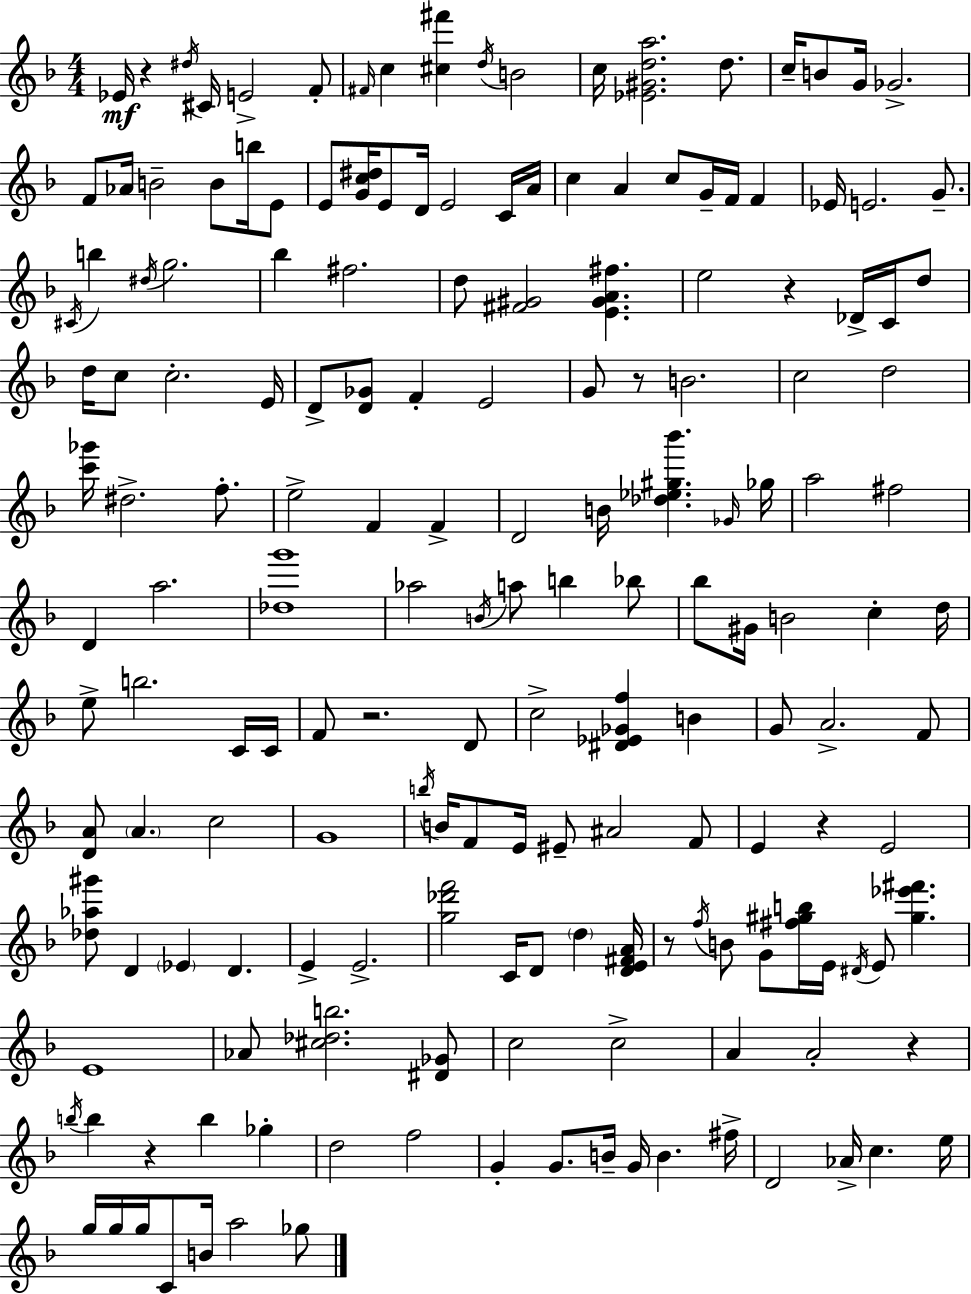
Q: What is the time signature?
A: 4/4